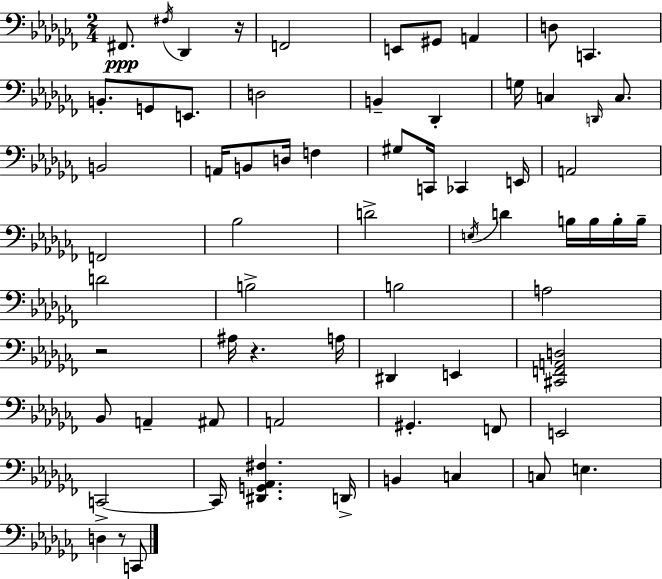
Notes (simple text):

F#2/e. {F#3/s} Db2/q R/s F2/h E2/e G#2/e A2/q D3/e C2/q. B2/e. G2/e E2/e. D3/h B2/q Db2/q G3/s C3/q {D2/s} C3/e. B2/h A2/s B2/e D3/s F3/q G#3/e C2/s Cb2/q E2/s A2/h F2/h Bb3/h D4/h {E3/s} D4/q B3/s B3/s B3/s B3/s D4/h B3/h B3/h A3/h R/h A#3/s R/q. A3/s D#2/q E2/q [C#2,F2,A2,D3]/h Bb2/e A2/q A#2/e A2/h G#2/q. F2/e E2/h C2/h C2/s [D#2,G2,Ab2,F#3]/q. D2/s B2/q C3/q C3/e E3/q. D3/q R/e C2/e